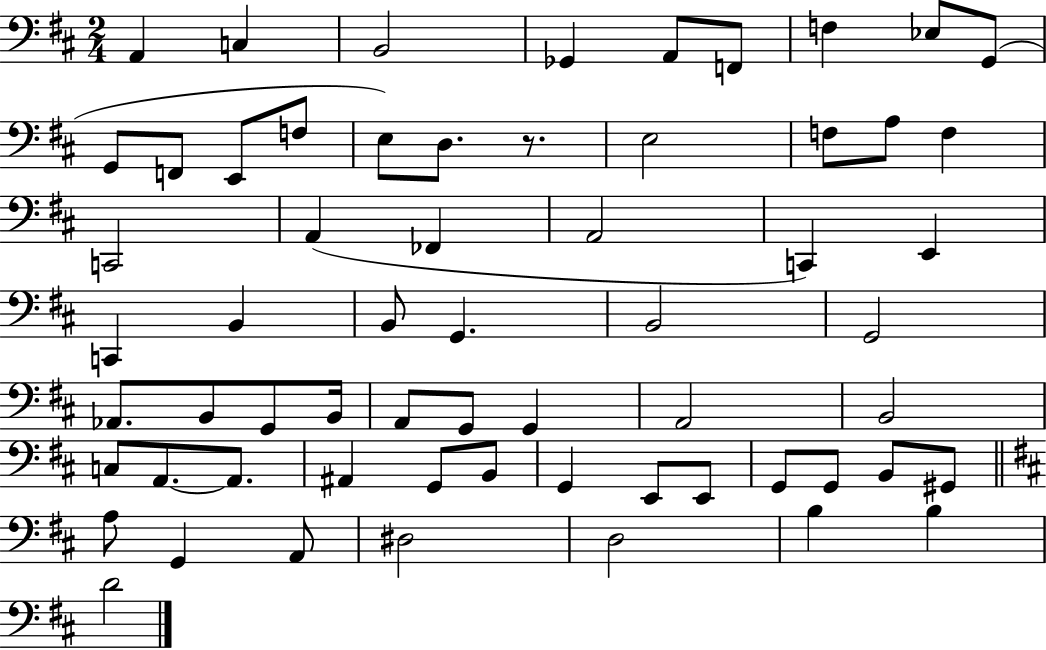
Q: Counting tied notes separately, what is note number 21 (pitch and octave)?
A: A2